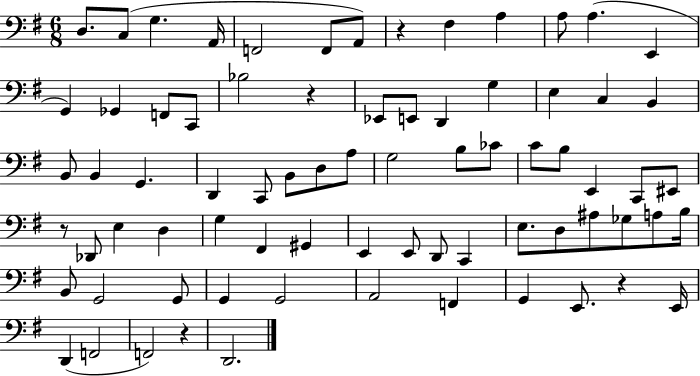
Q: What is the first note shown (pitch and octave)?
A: D3